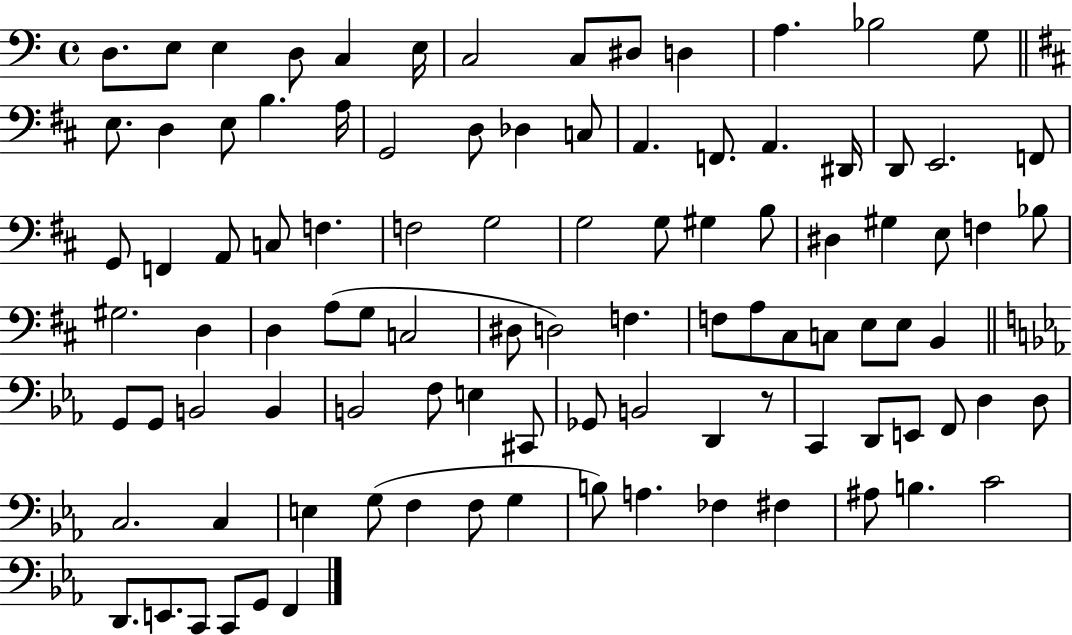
{
  \clef bass
  \time 4/4
  \defaultTimeSignature
  \key c \major
  d8. e8 e4 d8 c4 e16 | c2 c8 dis8 d4 | a4. bes2 g8 | \bar "||" \break \key d \major e8. d4 e8 b4. a16 | g,2 d8 des4 c8 | a,4. f,8. a,4. dis,16 | d,8 e,2. f,8 | \break g,8 f,4 a,8 c8 f4. | f2 g2 | g2 g8 gis4 b8 | dis4 gis4 e8 f4 bes8 | \break gis2. d4 | d4 a8( g8 c2 | dis8 d2) f4. | f8 a8 cis8 c8 e8 e8 b,4 | \break \bar "||" \break \key c \minor g,8 g,8 b,2 b,4 | b,2 f8 e4 cis,8 | ges,8 b,2 d,4 r8 | c,4 d,8 e,8 f,8 d4 d8 | \break c2. c4 | e4 g8( f4 f8 g4 | b8) a4. fes4 fis4 | ais8 b4. c'2 | \break d,8. e,8. c,8 c,8 g,8 f,4 | \bar "|."
}